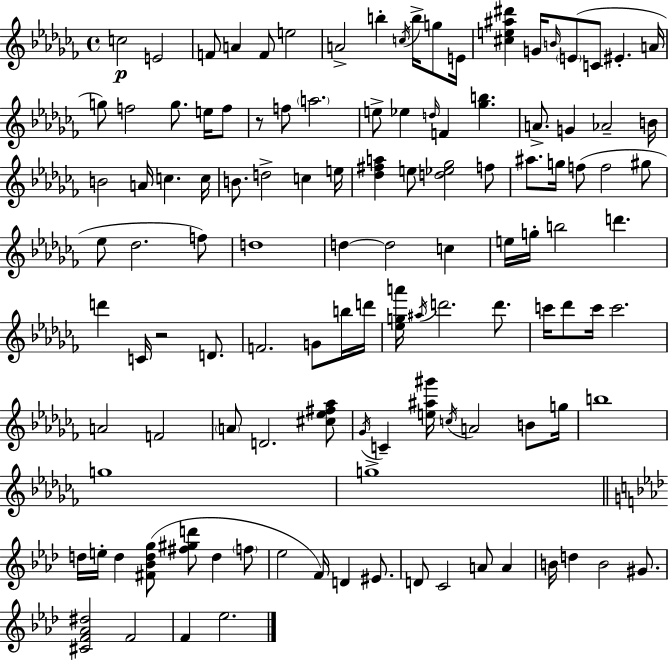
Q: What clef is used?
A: treble